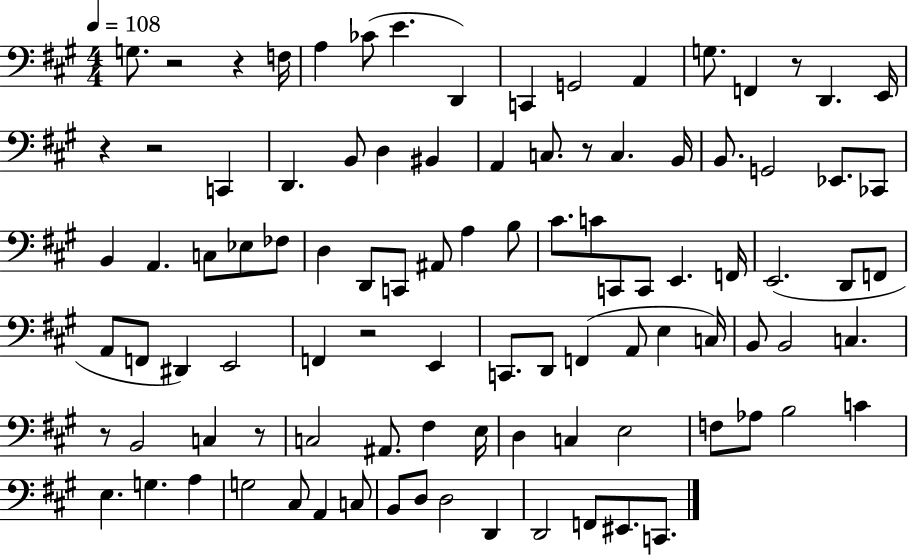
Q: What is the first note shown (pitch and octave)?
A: G3